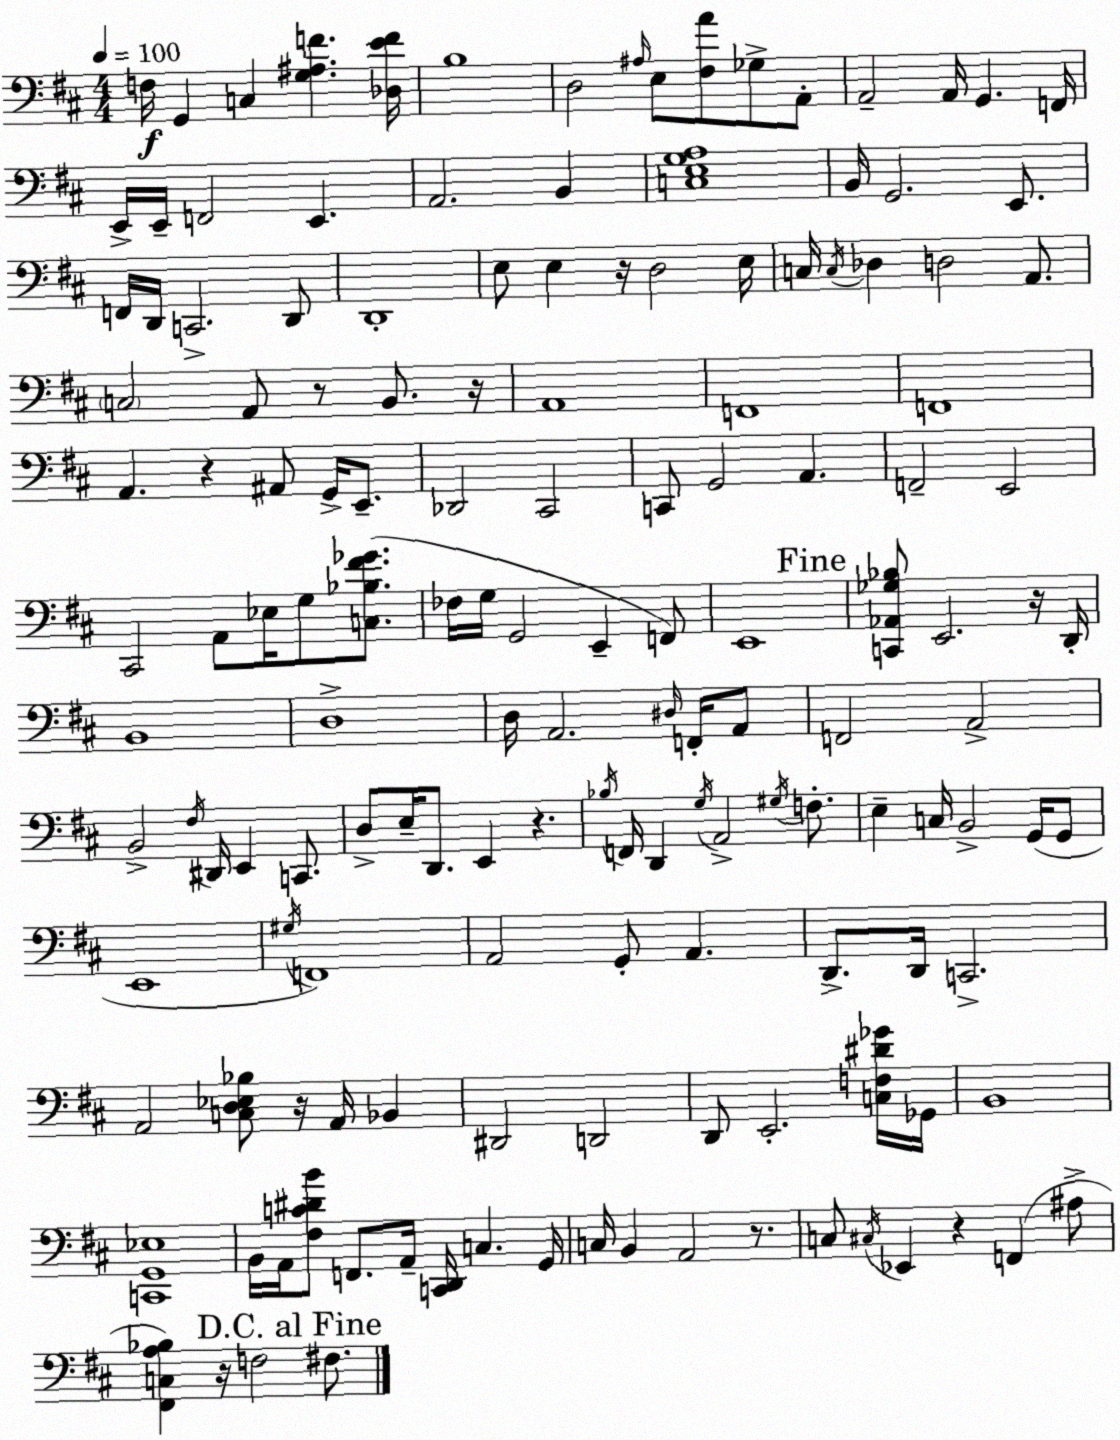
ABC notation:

X:1
T:
M:4/4
L:1/8
Q:1/4=100
K:D clef=bass
!f!=F,/2 G,,2 =C,2 [G,^A,=F]3 [_D,E=F]/2 | B,8 | D,4 {^A,/2} E, [F,=A] !accent!_G, .=A,, | !tenuto!A,,4 A,,/2 G,,3 =F,,/2 |
!accent!E,,/2 !tenuto!E,,/2 =F,,4 E,,3 | A,,6 B,,2 | [=C,E,G,A,]8 | B,,/2 G,,6 E,,3/2 |
=F,,/2 D,,/2 !accent!=C,,6 D,, | .D,,8 | E, E,2 z/2 D,4 E,/2 | =C,/2 {/=C,/2} _D,2 =D,4 A,,3/2 |
=C,4 A,, z B,,3/2 z/2 | A,,8 | =F,,8 | =F,,8 |
A,,3 z2 ^A,, !accent!G,,/2 !tenuto!E,,3/2 | _D,,4 C,,4 | =C,, G,,4 A,,3 | !tenuto!=F,,4 E,,4 |
C,,4 A,, _E,/2 G, ([=C,_B,F_G]3/2 | _F,/2 G,/2 G,,4 !tenuto!E,,2 =F,,) | E,,8 "^Fine"| [=C,,_A,,_G,_B,] E,,6 z/2 .D,,/2 |
B,,8 | !accent!D,8 | D,/2 A,,6 {^D,/2} .=F,,/2 A,, | =F,,4 !accent!A,,4 |
!accent!B,,4 {/F,/2} ^D,,/2 E,,2 =C,,3/2 | !accent!D, !tenuto!E,/2 D,,3/2 E,,2 z3 | {/_B,/2} =F,,/2 D,,2 {/G,/2} !accent!A,,4 {/^G,/2} .=F,3/2 | !tenuto!E,2 =C,/2 !accent!B,,4 (G,,/2 G,, |
E,,8 | {/^G,/2} =F,,8) | A,,4 .G,, A,,3 | !accent!D,,3/2 D,,/2 !accent!=C,,6 |
A,,4 [=C,D,_E,_B,] z/2 A,,/2 _B,,2 | ^D,,4 =D,,4 | D,, .E,,6 [=C,=F,^D_G]/2 _G,,/2 | B,,8 |
[=C,,G,,_E,]8 | B,,/2 A,,/2 [F,=C^DB] =F,,3/2 !tenuto!A,,/2 [=C,,=D,,]/2 =C,3 G,,/2 | =C,/2 B,,2 A,,4 z3/2 | =C, {/^C,/2} _E,,2 z2 (=F,,2 !accent!^A, |
[F,,=C,A,_B,]2) z/2 =F,4 ^F,3/2 "^D.C. al Fine"|]